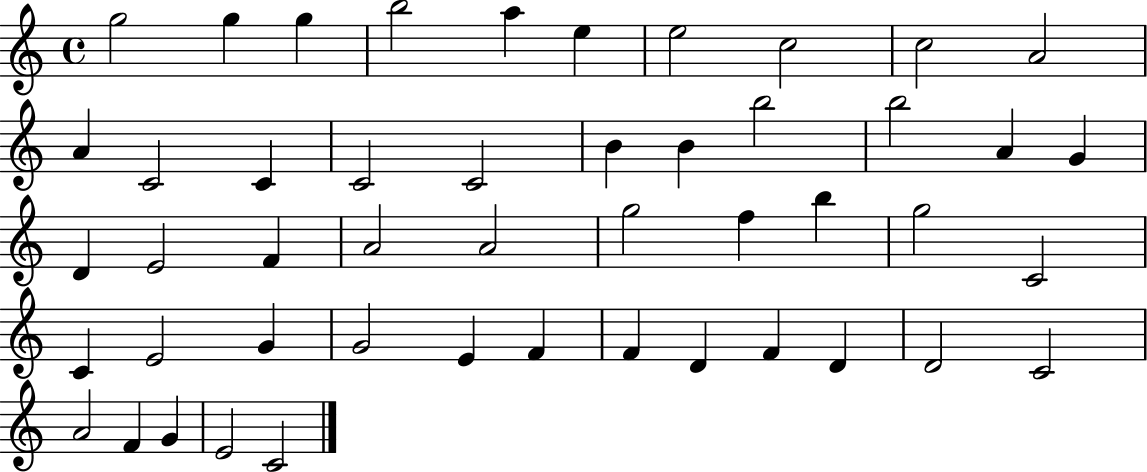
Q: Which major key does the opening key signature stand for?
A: C major